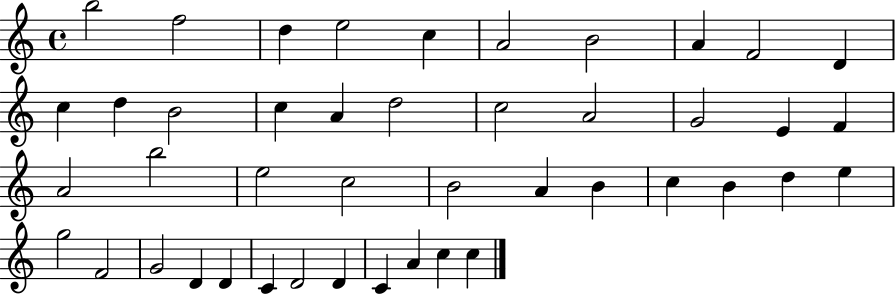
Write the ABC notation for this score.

X:1
T:
M:C
L:1/8
K:C
b4 f4 | d2 e4 c2 | A4 B4 | A2 F4 D2 |
c2 d2 B4 | c2 A2 d4 | c4 A4 | G4 E2 F2 |
A4 b4 | e4 c4 | B4 A2 B2 | c2 B2 d2 e2 |
g4 F4 | G4 D2 D2 | C2 D4 D2 | C2 A2 c2 c2 |]